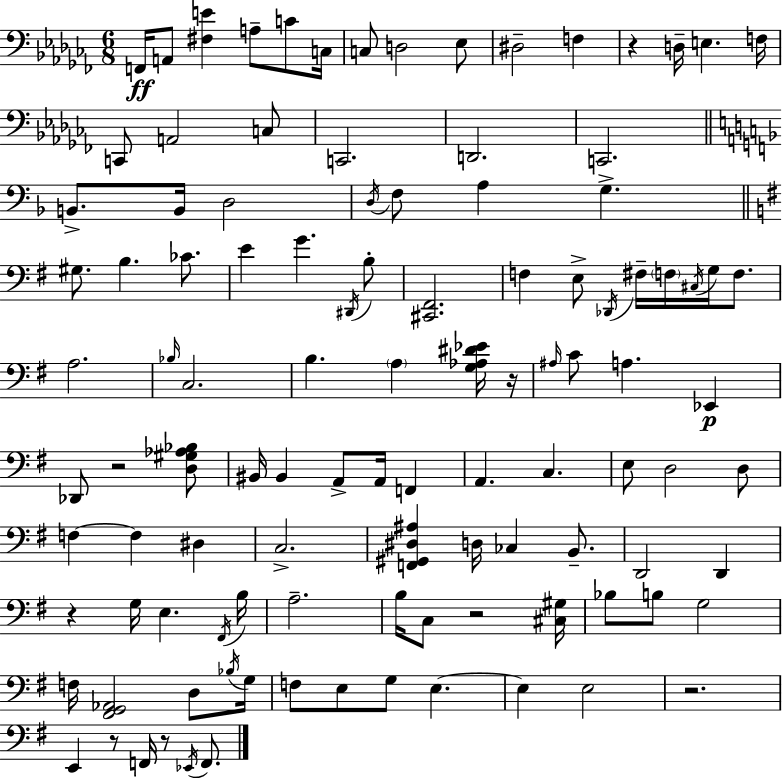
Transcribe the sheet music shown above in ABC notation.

X:1
T:
M:6/8
L:1/8
K:Abm clef=bass
!ff!=F,,/2 =A,, [^F,=E]2 !tenuto!=A, =C =C,/2 | =C, =D,4 E, | !tenuto!^D,4 =F,2 | z2 !tenuto!=D,/2 =E,3 =F,/2 |
=C,, =A,,4 =C, | =C,,6 | =D,,6 | =C,,6 ||
K:F clef=bass
!accent!=B,,3/2 =B,,/2 D,4 | {/D,/2} F, A,2 !accent!G,3 ||
K:Em clef=bass
^G,3/2 B,3 _C3/2 | E2 G3 {/^D,,/2} .B, | [^C,,F,,]6 | =F,2 !accent!E, {/_D,,/2} !tenuto!^F,/2 =F,/2 {/^C,/2} G,/2 =F,3/2 |
A,6 | {_B,/2} C,6 | B,3 A,2 [G,_A,^D_E]/2 z/2 | {^A,/2} C =A,3 !p!_E,,2 |
_D,, z4 [=D,^G,_A,_B,] | ^B,,/2 ^B,,2 !accent!A,, A,,/2 =F,,2 | A,,3 C,3 | E, D,4 D, |
=F,2- =F,2 ^D,2 | !accent!C,6 | [=F,,^G,,^D,^A,]2 =D,/2 _C,2 !tenuto!B,,3/2 | D,,4 D,,2 |
z2 G,/2 E,3 {/F,,/2} B,/2 | !tenuto!A,6 | B,/2 C, z4 [^C,^G,]/2 | _B, =B, G,4 |
=F,/2 [^F,,G,,_A,,]4 D, {/_B,/2} G,/2 | =F, E, G, E,3- | E,2 E,4 | z6 |
E,,2 z =F,,/2 z {/_E,,/2} =F,,3/2 |]